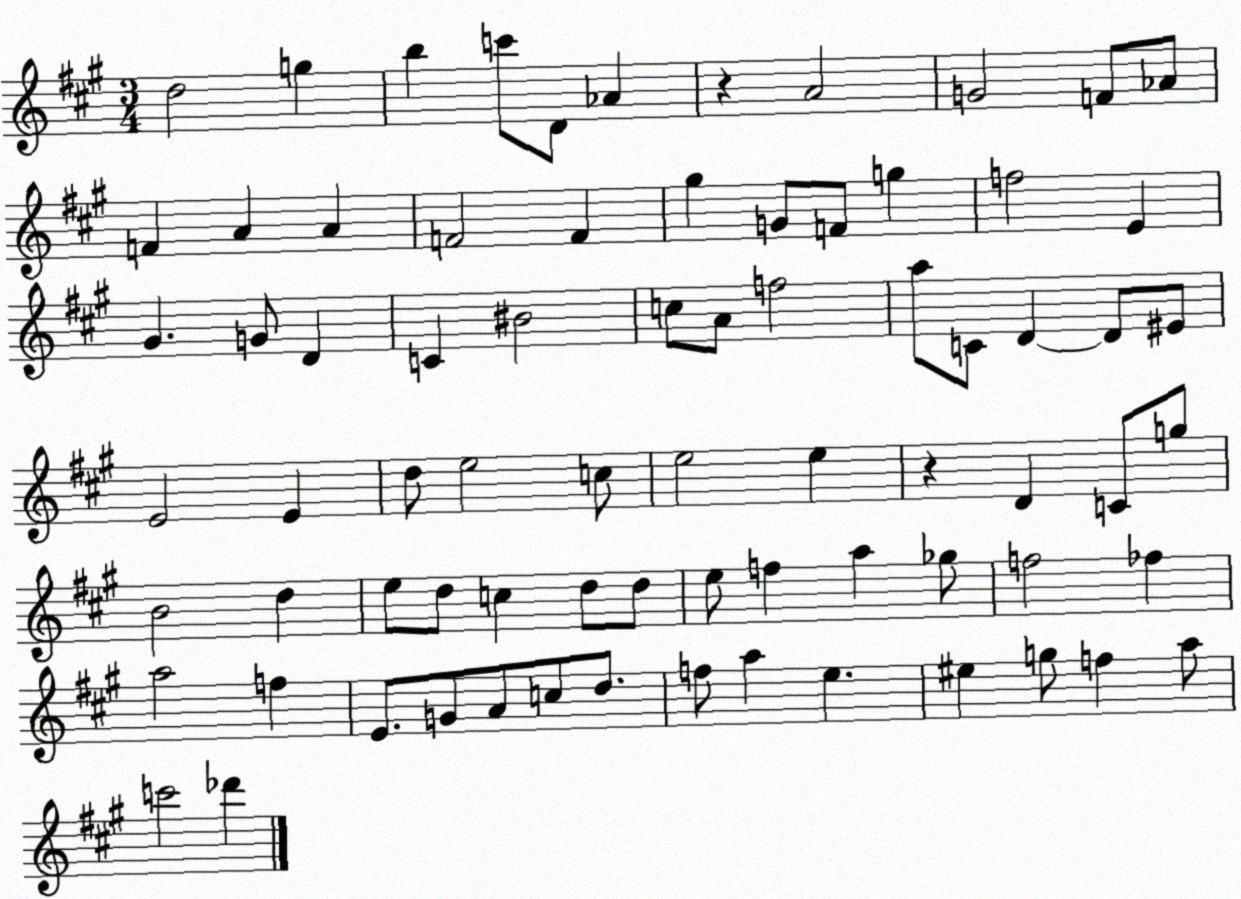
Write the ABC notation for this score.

X:1
T:
M:3/4
L:1/8
K:A
d4 =g2 | b2 =c' D _A2 | z2 A4 | =G4 =F _A |
=F2 A2 A2 | =F4 =F2 | g2 =G =F =g2 | =f4 E2 |
G3 =G D2 | =C2 ^B4 | =c A =f4 | a =C D2- D ^E |
E4 E2 | d e4 =c | e4 e2 | z2 D2 =C =g |
B4 d2 | e d =c2 d d | e =f2 a2 _g | =f4 _f2 |
a4 =f2 | E3/2 =G A =c d3/2 | =f a2 e3 | ^e2 =g =f2 a |
=c'4 _d'2 |]